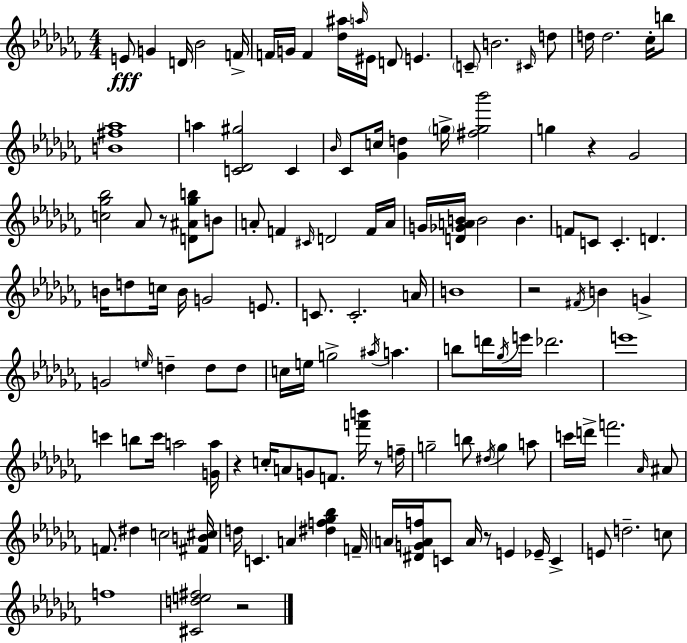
{
  \clef treble
  \numericTimeSignature
  \time 4/4
  \key aes \minor
  e'8\fff g'4 d'16 bes'2 f'16-> | f'16 g'16 f'4 <des'' ais''>16 \grace { a''16 } eis'16 d'8 e'4. | \parenthesize c'8-- b'2. \grace { cis'16 } d''8 | d''16 d''2. ces''16-. b''8 | \break <b' fis'' aes''>1 | a''4 <c' des' gis''>2 c'4 | \grace { bes'16 } ces'8 c''16 <ges' d''>4 \parenthesize g''16-> <fis'' g'' bes'''>2 | g''4 r4 ges'2 | \break <c'' ges'' bes''>2 aes'8 r8 <d' ais' ges'' b''>8 b'8 | a'8-. f'4 \grace { cis'16 } d'2 f'16 a'16 | g'16 <d' ges' a' b'>16 b'2 b'4. | f'8 c'8 c'4.-. d'4. | \break b'16 d''8 c''16 b'16 g'2 e'8. | c'8. c'2.-. a'16 | b'1 | r2 \acciaccatura { fis'16 } b'4 g'4-> | \break g'2 \grace { e''16 } d''4-- d''8 d''8 | c''16 e''16 g''2-> \acciaccatura { ais''16 } a''4. | b''8 d'''16 \acciaccatura { ges''16 } e'''16 des'''2. | e'''1 | \break c'''4 b''8 c'''16 a''2 <g' a''>16 | r4 c''16-. a'8 g'8 f'8. <f''' b'''>16 r8 f''16-- | g''2-- b''8 \acciaccatura { dis''16 } g''4 a''8 | c'''16 d'''16-> f'''2. \grace { aes'16 } ais'8 | \break f'8. dis''4 c''2 <fis' b' cis''>16 | d''16 c'4. a'4 <dis'' f'' ges'' bes''>4 f'16-- | \parenthesize a'16 <dis' g' a' f''>16 c'8 a'16 r8 e'4 ees'16-- c'4-> | e'8 d''2.-- c''8 | \break f''1 | <cis' d'' e'' fis''>2 r2 | \bar "|."
}